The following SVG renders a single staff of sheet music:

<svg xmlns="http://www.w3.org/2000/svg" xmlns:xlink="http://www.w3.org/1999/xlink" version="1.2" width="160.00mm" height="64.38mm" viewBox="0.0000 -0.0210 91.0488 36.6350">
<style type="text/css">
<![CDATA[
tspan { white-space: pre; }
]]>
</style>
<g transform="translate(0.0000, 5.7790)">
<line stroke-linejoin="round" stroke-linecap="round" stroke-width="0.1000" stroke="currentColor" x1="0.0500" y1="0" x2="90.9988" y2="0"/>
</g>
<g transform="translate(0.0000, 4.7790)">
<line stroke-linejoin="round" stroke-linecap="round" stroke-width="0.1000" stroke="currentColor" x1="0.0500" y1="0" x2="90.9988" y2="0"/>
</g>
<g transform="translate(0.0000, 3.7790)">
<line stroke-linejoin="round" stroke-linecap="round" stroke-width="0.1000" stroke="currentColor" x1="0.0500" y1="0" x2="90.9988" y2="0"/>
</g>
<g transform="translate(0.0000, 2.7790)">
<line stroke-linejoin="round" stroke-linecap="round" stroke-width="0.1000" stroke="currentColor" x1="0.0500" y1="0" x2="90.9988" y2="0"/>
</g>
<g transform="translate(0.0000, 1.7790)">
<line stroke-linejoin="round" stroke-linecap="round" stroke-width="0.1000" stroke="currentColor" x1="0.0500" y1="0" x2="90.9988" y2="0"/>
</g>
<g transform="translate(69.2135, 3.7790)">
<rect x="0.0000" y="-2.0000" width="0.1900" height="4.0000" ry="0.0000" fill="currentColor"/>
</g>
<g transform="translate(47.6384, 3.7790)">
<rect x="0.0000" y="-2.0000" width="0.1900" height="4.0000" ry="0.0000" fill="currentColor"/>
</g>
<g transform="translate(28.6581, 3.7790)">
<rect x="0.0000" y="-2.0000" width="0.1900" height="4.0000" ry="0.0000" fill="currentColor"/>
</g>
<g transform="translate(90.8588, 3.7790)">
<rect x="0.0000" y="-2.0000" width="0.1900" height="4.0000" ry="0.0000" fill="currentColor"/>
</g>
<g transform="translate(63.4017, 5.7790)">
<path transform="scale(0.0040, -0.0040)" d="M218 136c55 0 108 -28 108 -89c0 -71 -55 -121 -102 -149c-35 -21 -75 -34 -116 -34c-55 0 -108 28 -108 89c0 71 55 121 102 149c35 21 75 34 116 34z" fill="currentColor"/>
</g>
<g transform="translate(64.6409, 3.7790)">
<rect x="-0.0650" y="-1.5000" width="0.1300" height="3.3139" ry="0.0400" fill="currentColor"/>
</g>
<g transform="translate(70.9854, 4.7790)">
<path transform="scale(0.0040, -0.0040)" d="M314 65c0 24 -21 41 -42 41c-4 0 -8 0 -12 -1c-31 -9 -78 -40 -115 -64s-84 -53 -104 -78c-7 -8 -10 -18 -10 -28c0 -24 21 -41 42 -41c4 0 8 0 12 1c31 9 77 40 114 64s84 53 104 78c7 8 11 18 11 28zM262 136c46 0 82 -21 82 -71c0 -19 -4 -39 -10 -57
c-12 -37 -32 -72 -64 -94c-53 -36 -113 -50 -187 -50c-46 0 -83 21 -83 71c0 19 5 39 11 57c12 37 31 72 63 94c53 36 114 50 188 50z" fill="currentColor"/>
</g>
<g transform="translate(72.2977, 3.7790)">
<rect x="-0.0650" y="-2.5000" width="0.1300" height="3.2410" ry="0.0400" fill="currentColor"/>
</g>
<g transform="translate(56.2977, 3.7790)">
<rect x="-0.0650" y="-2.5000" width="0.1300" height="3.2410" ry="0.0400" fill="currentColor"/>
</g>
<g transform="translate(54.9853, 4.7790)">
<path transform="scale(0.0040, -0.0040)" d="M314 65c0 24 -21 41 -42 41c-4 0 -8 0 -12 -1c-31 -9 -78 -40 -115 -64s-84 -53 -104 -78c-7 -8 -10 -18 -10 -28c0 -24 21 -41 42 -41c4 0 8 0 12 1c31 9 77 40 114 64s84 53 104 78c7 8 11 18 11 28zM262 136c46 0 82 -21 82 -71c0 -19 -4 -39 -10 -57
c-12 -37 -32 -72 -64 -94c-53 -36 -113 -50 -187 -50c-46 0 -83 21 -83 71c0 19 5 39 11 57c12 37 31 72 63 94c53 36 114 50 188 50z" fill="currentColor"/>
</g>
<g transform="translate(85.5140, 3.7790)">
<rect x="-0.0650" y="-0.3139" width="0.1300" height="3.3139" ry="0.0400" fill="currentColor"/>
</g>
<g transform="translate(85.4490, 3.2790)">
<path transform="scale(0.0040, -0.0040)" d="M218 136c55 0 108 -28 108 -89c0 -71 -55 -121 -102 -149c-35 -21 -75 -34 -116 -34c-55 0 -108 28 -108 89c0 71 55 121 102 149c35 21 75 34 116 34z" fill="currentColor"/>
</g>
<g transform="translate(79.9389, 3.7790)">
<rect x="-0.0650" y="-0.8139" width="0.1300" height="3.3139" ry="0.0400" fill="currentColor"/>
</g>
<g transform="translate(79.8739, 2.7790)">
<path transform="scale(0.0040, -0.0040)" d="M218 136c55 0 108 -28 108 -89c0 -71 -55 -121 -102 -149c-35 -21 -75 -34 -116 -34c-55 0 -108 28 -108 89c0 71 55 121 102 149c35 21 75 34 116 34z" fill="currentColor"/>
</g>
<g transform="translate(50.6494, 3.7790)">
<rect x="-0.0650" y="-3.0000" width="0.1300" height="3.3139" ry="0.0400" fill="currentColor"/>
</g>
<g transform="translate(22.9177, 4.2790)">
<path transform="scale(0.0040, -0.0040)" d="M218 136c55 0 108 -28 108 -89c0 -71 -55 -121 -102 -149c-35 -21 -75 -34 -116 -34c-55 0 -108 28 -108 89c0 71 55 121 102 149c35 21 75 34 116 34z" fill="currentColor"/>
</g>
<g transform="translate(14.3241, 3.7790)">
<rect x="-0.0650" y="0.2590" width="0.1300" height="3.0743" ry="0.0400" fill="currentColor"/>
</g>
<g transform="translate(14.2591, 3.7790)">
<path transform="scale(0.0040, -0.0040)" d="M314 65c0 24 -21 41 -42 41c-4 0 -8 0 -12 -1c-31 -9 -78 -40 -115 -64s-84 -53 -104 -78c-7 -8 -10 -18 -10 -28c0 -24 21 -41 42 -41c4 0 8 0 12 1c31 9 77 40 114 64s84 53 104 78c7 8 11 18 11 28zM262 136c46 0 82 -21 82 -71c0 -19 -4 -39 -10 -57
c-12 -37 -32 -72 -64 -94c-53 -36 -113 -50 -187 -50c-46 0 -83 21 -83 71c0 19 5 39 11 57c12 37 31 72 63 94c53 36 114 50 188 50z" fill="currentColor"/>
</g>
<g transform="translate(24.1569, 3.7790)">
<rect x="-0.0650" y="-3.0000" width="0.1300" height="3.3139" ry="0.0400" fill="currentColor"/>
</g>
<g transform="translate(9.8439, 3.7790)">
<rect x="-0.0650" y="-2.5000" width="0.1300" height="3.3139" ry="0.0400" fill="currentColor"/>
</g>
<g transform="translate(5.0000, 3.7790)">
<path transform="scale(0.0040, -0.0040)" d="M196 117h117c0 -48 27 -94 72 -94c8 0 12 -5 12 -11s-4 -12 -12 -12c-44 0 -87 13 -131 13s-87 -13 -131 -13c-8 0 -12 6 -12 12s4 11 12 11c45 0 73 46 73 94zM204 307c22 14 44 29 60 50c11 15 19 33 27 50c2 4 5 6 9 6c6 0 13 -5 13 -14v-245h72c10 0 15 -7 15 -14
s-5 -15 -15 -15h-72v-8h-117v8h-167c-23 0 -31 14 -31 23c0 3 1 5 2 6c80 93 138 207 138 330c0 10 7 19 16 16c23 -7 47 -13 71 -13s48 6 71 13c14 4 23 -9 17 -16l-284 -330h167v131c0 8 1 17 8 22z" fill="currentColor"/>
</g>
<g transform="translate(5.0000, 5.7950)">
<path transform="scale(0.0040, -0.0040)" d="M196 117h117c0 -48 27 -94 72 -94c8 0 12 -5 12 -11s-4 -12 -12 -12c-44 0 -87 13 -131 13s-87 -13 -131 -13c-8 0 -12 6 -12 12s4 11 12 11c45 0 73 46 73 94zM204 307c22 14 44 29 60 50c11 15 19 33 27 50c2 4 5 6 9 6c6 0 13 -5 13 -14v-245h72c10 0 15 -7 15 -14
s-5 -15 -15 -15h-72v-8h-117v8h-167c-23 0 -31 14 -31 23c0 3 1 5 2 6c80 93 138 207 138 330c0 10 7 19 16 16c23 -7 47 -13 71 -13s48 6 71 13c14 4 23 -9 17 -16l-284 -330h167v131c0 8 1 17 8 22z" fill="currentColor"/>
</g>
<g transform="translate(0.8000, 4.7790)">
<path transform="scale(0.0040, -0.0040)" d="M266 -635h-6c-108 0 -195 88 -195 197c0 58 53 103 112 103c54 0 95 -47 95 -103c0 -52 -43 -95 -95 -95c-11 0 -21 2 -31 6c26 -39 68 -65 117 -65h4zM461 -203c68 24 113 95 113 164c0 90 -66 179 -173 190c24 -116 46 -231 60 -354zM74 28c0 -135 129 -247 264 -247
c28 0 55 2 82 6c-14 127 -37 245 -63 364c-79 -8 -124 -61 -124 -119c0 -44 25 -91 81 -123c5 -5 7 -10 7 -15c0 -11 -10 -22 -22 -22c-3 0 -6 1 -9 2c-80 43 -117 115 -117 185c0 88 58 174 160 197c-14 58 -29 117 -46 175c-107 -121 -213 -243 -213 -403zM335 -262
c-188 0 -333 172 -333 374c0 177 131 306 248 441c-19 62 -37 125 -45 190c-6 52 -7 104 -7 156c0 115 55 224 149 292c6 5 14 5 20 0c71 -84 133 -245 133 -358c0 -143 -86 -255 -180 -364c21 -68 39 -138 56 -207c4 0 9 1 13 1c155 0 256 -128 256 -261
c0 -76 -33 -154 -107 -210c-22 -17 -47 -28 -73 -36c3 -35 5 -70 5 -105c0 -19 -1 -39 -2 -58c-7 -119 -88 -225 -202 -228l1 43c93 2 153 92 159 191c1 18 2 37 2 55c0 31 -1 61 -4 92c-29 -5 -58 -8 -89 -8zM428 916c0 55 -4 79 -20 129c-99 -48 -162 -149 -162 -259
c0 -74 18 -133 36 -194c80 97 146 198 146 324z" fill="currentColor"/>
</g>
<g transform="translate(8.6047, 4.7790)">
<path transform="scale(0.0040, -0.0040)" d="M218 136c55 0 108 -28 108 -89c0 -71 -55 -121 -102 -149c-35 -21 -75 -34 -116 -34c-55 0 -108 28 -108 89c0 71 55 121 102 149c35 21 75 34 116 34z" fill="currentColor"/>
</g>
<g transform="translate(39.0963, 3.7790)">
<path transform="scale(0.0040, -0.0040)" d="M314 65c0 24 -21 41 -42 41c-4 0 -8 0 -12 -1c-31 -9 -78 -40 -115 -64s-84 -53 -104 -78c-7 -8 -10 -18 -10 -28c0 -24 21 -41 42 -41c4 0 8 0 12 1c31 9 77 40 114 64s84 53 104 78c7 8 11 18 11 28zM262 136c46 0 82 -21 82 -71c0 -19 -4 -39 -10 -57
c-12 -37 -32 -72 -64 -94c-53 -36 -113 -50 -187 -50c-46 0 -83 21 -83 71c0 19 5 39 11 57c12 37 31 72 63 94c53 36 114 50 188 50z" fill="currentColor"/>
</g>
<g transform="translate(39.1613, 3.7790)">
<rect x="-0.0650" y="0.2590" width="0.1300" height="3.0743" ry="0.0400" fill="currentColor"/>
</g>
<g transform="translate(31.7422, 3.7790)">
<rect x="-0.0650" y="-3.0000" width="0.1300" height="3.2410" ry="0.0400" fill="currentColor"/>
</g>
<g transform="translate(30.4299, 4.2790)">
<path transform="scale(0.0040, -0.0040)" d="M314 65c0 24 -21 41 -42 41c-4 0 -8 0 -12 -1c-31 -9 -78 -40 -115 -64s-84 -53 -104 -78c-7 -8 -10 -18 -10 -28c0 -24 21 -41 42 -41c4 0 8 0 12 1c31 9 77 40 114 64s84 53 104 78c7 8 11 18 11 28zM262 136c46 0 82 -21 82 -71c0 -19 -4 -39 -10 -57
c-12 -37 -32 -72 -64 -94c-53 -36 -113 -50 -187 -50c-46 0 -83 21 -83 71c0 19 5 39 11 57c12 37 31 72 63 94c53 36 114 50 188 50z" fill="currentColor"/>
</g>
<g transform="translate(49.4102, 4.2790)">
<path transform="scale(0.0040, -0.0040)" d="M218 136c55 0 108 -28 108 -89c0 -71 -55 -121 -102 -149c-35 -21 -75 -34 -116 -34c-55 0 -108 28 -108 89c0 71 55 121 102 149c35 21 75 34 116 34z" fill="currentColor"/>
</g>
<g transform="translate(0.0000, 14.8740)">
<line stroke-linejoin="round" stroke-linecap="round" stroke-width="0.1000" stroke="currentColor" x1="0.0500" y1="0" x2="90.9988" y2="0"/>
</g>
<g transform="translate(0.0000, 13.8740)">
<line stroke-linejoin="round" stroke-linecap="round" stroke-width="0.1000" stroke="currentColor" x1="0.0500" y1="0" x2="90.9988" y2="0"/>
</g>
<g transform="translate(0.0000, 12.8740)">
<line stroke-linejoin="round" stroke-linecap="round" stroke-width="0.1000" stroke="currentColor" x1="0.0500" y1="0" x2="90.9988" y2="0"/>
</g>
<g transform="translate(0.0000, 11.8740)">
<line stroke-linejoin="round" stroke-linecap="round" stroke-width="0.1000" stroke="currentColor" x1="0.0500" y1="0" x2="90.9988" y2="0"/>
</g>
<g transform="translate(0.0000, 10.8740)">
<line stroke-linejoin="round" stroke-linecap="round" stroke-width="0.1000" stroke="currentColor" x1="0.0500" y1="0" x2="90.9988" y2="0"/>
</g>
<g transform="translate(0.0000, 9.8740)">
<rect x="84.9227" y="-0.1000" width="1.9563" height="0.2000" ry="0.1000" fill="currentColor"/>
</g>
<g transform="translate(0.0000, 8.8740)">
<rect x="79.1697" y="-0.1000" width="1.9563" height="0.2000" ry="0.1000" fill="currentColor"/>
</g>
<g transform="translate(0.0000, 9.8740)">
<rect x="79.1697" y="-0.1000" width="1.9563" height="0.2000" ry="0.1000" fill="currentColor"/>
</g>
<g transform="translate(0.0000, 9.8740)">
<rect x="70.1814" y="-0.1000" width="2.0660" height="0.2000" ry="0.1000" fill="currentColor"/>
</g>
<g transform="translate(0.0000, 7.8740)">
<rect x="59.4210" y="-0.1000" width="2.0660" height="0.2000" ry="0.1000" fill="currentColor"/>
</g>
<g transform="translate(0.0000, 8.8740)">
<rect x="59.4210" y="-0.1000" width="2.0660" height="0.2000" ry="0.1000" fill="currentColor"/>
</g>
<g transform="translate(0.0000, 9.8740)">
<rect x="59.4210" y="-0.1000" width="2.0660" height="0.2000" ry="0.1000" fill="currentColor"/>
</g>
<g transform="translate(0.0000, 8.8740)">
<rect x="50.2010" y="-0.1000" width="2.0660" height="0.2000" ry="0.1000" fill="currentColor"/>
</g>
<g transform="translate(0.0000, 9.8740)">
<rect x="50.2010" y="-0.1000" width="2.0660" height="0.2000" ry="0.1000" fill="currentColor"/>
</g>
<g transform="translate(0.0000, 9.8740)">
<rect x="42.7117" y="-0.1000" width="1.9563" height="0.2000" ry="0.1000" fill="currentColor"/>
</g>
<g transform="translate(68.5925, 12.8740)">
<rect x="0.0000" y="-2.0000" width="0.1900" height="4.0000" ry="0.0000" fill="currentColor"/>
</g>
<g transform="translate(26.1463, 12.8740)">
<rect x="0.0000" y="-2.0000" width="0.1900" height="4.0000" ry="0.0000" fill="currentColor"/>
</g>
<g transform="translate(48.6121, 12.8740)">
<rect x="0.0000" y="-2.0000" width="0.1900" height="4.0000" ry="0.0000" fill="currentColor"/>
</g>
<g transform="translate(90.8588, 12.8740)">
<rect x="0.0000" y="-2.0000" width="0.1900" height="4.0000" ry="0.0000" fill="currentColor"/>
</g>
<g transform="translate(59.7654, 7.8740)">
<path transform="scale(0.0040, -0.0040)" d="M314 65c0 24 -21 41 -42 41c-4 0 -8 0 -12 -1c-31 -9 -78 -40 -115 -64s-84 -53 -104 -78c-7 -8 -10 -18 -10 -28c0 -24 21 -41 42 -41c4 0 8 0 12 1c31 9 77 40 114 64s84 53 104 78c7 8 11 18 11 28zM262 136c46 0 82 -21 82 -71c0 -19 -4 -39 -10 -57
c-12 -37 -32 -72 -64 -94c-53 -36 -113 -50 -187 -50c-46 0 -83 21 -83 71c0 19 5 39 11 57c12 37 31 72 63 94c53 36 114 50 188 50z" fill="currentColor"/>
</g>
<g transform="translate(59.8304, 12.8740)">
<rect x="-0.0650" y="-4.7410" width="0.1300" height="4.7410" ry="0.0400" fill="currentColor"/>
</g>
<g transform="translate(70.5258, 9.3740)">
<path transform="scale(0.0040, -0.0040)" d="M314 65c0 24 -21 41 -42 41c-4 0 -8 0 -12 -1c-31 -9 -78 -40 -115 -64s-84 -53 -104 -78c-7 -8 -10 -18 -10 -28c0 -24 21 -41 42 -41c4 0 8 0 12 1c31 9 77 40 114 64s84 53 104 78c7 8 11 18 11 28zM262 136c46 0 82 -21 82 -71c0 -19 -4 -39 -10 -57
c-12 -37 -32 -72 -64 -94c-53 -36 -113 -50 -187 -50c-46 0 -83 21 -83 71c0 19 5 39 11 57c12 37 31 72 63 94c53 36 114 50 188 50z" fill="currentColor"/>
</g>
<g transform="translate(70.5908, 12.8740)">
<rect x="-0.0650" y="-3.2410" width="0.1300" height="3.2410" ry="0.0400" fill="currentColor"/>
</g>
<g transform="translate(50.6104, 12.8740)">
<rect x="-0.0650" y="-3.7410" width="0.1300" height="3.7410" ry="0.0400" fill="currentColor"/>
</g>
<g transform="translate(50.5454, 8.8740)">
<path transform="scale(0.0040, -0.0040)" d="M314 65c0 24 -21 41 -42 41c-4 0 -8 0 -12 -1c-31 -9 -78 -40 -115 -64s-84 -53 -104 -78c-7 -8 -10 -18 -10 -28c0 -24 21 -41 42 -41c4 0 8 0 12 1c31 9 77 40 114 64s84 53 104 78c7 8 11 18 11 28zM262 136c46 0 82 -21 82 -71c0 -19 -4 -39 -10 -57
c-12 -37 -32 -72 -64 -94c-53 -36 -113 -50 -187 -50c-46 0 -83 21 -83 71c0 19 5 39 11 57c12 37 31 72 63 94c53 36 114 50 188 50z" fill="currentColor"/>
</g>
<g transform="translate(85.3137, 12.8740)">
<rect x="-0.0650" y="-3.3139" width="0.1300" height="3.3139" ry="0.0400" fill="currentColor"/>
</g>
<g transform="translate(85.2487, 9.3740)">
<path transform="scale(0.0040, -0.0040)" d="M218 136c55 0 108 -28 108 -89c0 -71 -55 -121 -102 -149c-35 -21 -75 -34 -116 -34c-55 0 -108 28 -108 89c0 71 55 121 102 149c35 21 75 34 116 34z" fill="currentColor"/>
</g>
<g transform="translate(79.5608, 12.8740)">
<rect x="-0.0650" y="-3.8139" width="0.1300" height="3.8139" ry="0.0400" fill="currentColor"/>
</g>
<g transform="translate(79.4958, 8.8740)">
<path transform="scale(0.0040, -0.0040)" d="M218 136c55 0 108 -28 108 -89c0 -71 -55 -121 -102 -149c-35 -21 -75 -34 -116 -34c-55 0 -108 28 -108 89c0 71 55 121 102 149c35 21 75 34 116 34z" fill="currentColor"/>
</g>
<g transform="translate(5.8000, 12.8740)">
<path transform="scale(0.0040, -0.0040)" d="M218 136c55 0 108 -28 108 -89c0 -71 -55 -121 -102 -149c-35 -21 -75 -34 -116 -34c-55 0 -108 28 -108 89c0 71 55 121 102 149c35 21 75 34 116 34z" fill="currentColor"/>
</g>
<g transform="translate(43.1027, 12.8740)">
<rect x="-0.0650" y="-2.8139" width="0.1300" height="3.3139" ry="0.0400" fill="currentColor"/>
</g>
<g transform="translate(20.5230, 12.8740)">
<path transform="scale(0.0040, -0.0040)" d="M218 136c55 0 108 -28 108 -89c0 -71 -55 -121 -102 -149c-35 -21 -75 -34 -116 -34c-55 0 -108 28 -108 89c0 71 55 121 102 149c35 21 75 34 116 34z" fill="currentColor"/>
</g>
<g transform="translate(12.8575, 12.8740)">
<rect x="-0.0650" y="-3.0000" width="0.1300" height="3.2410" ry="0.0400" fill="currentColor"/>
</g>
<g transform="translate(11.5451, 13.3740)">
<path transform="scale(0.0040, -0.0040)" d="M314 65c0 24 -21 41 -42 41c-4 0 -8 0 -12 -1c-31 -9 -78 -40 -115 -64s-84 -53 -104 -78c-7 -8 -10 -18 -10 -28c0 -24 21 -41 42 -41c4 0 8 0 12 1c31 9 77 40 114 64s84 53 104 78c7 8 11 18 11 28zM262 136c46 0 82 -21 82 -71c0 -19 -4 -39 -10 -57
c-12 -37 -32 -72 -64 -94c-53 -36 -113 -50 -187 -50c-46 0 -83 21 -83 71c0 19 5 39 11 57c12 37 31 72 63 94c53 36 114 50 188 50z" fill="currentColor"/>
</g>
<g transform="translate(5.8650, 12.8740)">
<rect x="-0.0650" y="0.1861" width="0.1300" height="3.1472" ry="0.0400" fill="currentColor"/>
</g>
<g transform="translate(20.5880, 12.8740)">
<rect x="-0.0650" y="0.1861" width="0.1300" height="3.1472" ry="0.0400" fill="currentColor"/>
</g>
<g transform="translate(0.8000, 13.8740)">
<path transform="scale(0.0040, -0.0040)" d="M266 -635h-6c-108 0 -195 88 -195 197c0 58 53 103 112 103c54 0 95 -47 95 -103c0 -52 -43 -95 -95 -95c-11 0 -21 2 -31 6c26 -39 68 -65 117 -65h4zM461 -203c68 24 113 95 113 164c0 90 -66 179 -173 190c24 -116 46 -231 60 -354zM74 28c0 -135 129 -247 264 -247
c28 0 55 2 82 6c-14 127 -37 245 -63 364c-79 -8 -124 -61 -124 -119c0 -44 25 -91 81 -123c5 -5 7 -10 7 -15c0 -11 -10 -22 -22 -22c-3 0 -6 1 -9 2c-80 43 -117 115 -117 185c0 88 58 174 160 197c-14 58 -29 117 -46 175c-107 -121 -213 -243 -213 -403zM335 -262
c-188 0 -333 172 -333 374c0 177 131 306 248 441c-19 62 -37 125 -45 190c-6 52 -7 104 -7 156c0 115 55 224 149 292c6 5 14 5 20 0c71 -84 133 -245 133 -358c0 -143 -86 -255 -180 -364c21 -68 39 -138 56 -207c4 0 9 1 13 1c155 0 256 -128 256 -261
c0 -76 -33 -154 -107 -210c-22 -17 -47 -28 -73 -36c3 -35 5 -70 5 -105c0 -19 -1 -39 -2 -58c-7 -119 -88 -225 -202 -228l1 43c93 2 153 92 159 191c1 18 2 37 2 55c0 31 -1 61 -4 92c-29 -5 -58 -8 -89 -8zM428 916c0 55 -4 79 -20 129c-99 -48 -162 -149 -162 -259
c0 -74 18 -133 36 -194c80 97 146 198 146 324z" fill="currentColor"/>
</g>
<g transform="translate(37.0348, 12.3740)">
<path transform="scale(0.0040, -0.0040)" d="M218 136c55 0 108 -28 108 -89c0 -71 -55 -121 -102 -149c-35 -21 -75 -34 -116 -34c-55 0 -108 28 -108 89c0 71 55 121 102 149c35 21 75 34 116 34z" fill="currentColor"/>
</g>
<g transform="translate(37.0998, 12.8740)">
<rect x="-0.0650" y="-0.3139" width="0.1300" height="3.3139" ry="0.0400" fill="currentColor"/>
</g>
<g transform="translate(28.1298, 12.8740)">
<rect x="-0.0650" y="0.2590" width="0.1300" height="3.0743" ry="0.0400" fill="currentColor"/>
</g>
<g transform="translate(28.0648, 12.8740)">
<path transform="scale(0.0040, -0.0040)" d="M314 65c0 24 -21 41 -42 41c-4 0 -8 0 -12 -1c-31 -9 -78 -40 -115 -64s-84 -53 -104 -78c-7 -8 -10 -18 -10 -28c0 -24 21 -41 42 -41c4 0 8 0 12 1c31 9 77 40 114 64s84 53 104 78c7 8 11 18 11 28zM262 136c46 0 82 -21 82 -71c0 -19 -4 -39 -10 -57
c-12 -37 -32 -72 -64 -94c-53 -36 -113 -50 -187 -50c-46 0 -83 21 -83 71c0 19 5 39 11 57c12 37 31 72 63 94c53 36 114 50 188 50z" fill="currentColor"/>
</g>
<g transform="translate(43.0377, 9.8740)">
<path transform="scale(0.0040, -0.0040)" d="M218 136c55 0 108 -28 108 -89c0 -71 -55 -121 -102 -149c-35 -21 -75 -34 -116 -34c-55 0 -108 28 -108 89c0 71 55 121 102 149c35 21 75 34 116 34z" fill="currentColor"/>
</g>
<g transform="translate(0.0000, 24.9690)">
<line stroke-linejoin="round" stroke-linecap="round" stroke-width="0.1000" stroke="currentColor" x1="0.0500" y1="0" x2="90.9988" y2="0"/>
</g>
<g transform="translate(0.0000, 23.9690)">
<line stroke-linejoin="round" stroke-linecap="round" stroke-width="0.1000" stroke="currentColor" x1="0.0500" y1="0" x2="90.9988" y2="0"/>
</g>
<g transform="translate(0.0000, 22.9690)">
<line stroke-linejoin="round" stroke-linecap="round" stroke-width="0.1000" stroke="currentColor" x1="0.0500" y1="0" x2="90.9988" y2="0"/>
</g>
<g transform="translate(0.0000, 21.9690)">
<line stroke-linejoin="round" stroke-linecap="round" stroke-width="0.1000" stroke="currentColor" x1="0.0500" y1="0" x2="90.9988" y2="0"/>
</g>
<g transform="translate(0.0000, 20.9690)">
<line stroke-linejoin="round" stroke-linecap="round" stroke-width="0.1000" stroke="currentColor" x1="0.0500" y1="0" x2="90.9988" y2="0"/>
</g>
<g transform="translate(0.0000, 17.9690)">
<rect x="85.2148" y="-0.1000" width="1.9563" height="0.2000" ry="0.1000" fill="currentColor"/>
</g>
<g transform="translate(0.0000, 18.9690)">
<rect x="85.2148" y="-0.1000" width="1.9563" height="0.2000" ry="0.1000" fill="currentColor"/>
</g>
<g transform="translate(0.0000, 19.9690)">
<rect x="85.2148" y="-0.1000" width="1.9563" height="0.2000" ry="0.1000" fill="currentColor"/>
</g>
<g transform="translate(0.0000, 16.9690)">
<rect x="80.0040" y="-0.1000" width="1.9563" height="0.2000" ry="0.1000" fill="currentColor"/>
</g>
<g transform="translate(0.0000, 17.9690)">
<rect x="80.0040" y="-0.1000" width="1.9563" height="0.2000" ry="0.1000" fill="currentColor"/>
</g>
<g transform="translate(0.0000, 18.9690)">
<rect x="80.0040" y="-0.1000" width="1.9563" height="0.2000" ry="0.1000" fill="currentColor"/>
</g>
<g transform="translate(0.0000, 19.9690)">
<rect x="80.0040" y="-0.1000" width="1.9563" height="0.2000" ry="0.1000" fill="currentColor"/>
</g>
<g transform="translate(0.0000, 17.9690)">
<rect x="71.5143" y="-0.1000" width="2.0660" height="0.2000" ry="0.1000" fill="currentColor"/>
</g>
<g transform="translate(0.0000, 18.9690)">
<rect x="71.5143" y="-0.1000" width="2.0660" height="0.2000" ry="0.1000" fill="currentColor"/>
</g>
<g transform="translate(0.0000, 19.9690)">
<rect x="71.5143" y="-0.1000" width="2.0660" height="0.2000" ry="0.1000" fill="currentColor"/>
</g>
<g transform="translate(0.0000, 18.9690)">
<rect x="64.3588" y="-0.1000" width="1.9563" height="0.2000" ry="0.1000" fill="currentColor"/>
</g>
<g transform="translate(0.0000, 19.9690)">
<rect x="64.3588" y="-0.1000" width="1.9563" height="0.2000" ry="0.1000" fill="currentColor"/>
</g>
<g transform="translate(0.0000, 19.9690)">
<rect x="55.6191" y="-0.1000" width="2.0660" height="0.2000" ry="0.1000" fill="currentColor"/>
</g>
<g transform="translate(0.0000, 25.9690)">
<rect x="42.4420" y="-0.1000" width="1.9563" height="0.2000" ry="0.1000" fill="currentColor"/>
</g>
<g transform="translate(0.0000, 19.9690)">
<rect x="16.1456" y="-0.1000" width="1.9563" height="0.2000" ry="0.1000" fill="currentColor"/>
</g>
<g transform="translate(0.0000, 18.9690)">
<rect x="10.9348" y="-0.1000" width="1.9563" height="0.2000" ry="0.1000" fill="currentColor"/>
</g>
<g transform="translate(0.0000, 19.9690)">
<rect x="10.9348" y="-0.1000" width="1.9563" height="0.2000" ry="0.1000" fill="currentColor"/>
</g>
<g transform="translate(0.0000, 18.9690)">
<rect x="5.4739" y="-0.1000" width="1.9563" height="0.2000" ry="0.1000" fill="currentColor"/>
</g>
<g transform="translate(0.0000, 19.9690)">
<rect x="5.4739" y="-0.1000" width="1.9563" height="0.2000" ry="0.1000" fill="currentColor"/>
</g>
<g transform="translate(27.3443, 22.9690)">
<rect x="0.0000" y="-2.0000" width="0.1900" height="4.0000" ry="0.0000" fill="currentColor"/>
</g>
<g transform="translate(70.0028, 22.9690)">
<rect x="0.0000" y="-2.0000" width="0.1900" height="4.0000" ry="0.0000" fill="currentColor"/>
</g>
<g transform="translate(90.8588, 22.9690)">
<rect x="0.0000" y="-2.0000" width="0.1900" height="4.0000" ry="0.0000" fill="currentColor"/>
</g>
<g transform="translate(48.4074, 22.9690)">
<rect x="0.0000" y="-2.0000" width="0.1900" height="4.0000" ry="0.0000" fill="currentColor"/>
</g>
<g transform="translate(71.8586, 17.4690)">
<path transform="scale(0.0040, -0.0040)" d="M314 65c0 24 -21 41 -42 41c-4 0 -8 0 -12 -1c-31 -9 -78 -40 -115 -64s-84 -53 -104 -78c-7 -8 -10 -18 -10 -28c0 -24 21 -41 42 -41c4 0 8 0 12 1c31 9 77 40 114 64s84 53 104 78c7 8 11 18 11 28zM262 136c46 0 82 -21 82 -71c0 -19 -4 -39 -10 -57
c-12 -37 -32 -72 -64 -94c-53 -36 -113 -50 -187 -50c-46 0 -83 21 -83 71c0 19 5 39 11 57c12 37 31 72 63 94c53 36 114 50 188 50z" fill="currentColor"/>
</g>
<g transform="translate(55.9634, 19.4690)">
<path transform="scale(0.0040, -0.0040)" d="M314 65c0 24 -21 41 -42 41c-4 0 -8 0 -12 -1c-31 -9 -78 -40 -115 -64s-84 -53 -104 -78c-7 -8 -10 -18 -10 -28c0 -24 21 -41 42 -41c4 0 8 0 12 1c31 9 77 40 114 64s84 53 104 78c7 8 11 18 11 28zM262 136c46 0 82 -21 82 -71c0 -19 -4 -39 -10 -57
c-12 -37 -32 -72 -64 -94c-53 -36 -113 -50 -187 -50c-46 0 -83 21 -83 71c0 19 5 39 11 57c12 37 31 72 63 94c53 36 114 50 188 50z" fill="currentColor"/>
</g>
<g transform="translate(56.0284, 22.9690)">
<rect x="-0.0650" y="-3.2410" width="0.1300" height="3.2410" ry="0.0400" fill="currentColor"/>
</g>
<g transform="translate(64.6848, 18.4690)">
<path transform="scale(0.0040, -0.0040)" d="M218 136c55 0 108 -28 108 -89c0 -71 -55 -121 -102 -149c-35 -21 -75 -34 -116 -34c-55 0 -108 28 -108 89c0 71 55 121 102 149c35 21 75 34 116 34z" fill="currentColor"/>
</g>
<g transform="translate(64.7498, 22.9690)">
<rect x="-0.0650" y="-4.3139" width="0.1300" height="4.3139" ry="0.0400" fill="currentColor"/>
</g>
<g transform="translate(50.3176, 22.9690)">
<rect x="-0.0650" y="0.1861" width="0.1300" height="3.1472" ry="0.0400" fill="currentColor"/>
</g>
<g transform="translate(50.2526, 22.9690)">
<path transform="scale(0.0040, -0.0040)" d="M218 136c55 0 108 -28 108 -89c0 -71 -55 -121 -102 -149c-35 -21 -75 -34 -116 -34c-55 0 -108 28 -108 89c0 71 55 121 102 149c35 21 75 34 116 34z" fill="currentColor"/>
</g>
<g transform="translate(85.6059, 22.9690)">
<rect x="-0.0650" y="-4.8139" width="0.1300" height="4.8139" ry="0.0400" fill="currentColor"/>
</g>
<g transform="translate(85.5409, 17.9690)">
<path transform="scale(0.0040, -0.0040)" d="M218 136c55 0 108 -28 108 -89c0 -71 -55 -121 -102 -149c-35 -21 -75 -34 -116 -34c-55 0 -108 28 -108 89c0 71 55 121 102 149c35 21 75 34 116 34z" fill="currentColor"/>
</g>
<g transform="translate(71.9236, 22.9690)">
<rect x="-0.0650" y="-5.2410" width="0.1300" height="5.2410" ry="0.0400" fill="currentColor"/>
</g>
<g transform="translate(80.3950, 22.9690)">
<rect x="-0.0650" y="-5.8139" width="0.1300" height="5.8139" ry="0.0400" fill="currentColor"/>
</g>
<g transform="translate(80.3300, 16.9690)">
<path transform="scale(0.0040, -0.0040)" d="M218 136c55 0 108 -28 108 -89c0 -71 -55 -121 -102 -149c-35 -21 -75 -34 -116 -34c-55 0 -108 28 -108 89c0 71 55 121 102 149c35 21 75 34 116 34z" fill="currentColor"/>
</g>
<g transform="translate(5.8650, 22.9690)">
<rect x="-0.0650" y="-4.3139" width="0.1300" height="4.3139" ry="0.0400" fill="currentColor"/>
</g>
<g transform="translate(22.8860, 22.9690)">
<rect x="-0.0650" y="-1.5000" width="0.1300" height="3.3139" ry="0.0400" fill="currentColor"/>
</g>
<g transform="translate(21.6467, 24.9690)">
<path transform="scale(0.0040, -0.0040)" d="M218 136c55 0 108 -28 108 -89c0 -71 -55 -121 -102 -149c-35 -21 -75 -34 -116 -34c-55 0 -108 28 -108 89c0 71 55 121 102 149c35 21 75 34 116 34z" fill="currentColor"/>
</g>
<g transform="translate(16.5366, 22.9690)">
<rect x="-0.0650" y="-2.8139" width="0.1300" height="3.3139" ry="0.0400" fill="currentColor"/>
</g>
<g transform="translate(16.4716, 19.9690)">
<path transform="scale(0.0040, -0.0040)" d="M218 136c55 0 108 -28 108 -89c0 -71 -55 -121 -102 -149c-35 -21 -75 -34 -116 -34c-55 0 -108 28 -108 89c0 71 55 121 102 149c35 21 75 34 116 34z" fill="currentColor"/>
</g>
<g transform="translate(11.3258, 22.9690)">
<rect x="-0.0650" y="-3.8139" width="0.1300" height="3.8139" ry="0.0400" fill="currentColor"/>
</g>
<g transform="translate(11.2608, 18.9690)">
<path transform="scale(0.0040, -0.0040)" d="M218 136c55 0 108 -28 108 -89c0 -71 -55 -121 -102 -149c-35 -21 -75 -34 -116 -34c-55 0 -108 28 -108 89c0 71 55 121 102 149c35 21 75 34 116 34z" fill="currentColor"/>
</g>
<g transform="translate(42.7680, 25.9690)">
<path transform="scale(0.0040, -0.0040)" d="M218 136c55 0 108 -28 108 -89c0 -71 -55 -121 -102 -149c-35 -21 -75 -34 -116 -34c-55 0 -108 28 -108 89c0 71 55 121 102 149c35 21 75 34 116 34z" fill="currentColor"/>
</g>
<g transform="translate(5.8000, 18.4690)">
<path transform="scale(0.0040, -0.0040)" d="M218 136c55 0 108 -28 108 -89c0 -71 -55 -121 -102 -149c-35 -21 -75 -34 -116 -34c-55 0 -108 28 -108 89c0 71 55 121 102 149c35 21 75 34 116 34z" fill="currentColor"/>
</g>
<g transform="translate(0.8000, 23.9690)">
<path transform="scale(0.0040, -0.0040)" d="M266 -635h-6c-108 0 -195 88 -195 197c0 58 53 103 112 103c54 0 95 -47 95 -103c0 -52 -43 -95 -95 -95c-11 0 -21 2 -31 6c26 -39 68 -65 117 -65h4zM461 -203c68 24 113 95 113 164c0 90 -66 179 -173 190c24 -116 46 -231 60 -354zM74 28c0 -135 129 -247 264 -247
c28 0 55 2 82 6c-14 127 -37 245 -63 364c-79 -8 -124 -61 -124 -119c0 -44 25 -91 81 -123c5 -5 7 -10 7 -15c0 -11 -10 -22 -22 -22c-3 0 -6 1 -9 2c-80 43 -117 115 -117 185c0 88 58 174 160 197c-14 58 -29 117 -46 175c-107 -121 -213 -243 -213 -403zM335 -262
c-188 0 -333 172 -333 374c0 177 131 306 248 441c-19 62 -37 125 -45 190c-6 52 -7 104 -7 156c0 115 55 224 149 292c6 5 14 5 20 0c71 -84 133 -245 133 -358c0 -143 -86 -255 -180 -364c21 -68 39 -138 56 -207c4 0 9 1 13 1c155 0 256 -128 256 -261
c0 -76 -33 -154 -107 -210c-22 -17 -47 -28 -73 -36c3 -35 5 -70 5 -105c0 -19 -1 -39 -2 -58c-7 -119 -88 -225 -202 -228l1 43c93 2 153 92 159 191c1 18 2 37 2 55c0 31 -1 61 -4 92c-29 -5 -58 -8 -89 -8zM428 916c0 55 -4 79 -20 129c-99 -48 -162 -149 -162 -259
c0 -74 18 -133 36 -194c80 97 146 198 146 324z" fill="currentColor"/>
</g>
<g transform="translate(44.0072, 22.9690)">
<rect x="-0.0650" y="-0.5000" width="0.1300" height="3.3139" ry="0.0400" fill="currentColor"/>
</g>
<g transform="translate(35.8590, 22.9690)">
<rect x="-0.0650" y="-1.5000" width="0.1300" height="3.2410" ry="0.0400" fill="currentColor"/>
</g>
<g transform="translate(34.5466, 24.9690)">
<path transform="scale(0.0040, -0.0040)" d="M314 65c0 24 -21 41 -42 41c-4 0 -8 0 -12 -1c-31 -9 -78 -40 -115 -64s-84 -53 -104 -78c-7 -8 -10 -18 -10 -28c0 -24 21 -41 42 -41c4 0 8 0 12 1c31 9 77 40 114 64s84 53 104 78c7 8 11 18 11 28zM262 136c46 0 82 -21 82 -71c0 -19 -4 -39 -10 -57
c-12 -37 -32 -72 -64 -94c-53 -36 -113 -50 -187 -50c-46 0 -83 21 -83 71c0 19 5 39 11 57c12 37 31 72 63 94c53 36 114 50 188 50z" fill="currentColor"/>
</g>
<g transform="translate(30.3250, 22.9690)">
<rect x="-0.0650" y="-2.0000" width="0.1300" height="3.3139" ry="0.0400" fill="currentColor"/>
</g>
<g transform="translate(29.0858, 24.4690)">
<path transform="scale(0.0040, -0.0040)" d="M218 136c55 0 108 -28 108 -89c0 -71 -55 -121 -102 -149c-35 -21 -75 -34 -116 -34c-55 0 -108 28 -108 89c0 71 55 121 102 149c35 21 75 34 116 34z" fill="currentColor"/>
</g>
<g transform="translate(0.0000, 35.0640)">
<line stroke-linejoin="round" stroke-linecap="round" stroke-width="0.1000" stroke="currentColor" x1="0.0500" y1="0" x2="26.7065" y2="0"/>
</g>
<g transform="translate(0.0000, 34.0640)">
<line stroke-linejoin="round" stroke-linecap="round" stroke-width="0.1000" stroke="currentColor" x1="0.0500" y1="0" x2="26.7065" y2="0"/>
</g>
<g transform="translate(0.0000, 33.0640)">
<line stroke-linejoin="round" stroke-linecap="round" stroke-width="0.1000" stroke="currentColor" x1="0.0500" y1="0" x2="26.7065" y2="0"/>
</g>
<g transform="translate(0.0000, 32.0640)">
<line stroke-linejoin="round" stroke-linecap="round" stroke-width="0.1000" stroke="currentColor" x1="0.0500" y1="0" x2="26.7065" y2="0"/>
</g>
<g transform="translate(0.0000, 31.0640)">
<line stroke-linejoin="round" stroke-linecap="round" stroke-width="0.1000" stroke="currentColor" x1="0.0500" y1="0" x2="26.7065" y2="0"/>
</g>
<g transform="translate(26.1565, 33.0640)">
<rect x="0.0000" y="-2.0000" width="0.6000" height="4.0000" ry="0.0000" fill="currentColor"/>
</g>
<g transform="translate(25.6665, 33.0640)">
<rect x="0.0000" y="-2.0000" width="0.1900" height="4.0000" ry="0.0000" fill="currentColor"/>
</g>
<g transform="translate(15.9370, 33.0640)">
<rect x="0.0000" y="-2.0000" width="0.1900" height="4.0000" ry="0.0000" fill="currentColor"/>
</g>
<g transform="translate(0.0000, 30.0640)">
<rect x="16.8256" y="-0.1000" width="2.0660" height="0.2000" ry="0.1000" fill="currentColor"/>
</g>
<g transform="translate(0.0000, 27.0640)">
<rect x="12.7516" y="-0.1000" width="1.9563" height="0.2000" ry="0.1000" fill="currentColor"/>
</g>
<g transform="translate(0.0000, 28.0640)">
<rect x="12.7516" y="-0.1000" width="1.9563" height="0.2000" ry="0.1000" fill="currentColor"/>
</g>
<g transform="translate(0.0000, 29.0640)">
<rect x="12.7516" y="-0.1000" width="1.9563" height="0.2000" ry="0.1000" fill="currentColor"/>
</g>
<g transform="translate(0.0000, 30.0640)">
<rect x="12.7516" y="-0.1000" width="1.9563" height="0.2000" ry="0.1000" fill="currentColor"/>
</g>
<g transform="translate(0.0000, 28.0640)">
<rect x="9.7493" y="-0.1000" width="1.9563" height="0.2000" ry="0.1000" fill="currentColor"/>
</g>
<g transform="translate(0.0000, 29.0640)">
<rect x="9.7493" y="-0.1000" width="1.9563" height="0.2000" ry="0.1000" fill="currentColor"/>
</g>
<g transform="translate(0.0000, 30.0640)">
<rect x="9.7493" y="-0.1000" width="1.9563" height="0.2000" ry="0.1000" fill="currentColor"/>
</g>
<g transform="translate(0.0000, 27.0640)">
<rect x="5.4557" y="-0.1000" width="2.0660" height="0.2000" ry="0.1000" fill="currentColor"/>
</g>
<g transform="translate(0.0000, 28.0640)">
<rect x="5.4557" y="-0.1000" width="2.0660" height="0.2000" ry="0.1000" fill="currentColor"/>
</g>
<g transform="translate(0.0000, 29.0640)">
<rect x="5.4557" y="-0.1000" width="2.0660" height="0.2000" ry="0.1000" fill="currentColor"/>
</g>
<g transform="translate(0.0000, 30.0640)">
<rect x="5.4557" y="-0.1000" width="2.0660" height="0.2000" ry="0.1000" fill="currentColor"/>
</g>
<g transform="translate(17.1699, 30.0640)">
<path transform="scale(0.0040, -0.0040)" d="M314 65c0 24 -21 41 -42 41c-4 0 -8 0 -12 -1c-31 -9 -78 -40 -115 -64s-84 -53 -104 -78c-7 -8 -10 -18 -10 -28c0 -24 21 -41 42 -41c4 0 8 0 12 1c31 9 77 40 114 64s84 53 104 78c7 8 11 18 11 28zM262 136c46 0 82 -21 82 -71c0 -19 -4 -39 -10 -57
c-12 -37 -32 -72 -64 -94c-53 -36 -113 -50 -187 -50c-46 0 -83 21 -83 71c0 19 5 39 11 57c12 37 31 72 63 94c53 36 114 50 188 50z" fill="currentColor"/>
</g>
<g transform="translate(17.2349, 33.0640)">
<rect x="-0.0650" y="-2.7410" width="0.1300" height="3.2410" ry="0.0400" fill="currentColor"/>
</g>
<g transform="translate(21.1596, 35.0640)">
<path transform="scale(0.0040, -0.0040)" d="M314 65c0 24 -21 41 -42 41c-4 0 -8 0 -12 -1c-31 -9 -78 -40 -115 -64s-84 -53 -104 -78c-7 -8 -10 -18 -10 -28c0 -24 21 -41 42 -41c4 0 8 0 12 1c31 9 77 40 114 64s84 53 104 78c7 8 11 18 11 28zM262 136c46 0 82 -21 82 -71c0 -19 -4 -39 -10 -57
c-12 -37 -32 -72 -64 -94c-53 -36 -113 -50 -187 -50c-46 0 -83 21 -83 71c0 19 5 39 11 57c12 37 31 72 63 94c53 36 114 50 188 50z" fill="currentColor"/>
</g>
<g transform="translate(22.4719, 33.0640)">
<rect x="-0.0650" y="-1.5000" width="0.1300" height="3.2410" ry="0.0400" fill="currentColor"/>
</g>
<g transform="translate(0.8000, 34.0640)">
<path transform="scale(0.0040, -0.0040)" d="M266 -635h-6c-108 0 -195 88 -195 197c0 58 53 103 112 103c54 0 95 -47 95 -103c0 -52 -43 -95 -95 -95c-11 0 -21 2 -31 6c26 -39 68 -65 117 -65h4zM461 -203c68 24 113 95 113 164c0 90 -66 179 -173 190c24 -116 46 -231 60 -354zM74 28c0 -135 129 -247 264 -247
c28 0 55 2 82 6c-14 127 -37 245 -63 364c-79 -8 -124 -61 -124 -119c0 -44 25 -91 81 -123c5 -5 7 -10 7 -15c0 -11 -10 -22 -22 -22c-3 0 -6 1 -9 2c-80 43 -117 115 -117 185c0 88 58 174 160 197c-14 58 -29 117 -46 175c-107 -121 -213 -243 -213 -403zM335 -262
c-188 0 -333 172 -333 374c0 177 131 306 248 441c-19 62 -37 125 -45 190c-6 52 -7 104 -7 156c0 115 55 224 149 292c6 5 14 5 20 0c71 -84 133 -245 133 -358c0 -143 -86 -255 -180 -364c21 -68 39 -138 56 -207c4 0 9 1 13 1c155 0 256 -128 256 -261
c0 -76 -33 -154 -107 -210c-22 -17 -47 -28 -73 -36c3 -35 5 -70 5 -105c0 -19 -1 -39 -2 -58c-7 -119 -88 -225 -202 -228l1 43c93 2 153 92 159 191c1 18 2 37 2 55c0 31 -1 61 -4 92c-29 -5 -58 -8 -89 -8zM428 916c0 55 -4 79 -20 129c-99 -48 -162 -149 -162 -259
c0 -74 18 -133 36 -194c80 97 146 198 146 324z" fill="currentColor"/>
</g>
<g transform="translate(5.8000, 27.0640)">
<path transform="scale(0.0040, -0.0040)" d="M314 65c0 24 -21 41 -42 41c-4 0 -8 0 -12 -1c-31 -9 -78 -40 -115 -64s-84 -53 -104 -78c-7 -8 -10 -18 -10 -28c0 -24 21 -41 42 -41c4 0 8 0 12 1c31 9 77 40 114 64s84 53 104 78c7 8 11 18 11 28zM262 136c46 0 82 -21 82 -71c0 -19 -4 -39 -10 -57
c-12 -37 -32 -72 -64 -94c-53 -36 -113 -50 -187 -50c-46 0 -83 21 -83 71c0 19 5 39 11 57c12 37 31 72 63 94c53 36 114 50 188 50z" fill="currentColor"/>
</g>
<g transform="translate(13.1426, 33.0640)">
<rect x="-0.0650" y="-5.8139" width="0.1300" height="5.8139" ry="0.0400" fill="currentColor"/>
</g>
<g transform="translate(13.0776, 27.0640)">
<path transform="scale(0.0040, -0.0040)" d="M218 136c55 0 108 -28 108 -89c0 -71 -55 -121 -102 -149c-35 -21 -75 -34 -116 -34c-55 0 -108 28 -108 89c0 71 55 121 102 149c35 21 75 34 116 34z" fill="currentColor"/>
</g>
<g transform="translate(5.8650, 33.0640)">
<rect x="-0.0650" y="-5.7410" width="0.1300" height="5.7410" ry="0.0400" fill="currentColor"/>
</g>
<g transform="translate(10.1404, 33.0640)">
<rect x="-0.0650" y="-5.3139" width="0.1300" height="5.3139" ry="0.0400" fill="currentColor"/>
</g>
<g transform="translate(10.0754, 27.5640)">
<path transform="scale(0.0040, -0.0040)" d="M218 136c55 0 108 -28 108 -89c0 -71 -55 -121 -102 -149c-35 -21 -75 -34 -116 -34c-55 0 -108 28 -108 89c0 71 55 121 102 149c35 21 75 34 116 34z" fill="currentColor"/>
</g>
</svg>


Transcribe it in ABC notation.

X:1
T:
M:4/4
L:1/8
K:C
G2 B4 A2 | A4 B4 | A2 G4 E2 | G4 d2 c2 |
B2 A4 B2 | B4 c2 a2 | c'4 e'4 | b4 c'2 b2 |
d'2 c'2 a2 E2 | F2 E4 C2 | B2 b4 d'2 | f'4 g'2 e'2 |
g'4 f'2 g'2 | a4 E4 |]